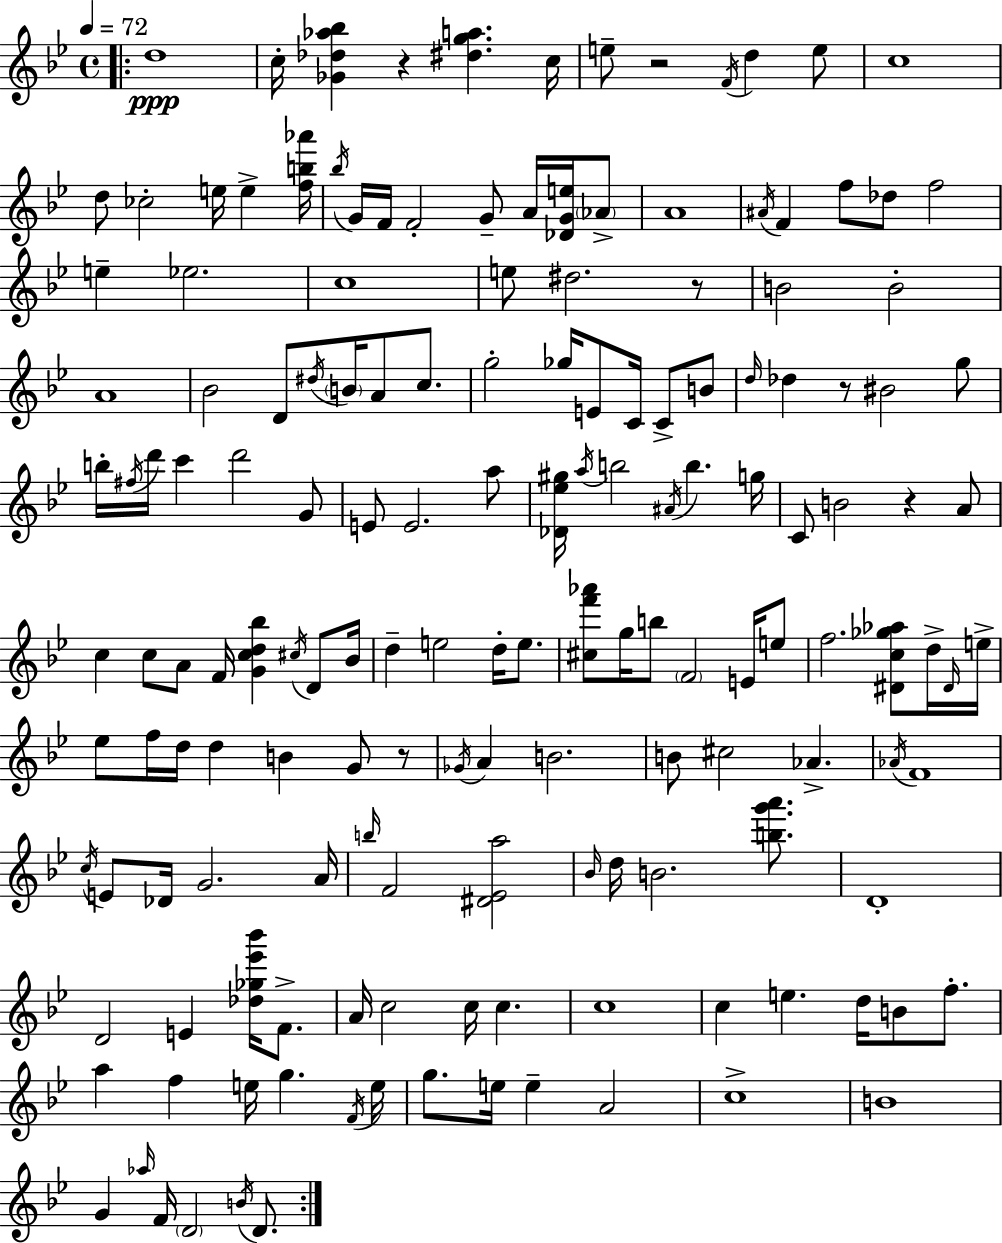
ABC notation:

X:1
T:
M:C
L:1/8
Q:1/4=72
K:Gm
|: !ppp!d8 | .c/2 [_G_d_ab]2 z2 [^d=g=a]3 c/2 | !tenuto!=e z4 {/F/2} d2 =e | c8 |
d ._c4 =e/2 !accent!=e2 [f=b_a']/2 | {/b/2} G/2 F/2 .F4 !tenuto!G A/2 [_DG=e]/2 !accent!_A | A8 | {/^A/2} F2 f _d f4 |
!tenuto!=e2 _e6 | c8 | =e ^d6 z | =B4 .=B4 |
A8 | B4 D {/^d/2} =B/2 A c3/2 | .g4 _g/2 =E C/2 !accent!C =B | {d/2} _d2 z ^B4 g |
.=b/2 {/^f/2} d'/2 c'2 d'4 G | =E =E6 a | [_De^g]/2 {/a/2} =b4 {/^A/2} =b3 =g/2 | C =B4 z2 A |
c2 c A F/2 [Gcdb]2 {/^c/2} D B/2 | !tenuto!d2 =e4 .d/2 =e3/2 | [^cf'_a'] g/2 =b F4 =E/2 =e | f6 [^Dc_g_a] !accent!=d/2 {^D/2} !accent!=e/2 |
e f/2 d/2 d2 =B2 G z | {/_G/2} A2 =B6 | =B ^c4 !accent!_A3 | {/_A/2} F8 |
{/c/2} =E _D/2 G6 A/2 | {=b/2} F4 [^DEa]4 | {B/2} d/2 =B6 [=bg'a']3/2 | .D8 |
D4 =E2 [_d_g_e'b']/2 !accent!F3/2 | A/2 c4 c/2 c3 | c8 | c2 =e3 d/2 =B .f3/2 |
a2 f2 =e/2 g3 {/F/2} =e/2 | g3/2 =e/2 !tenuto!=e2 A4 | !accent!c8 | =B8 |
G2 {_a/2} F/2 D4 {/=B/2} D3/2 :|